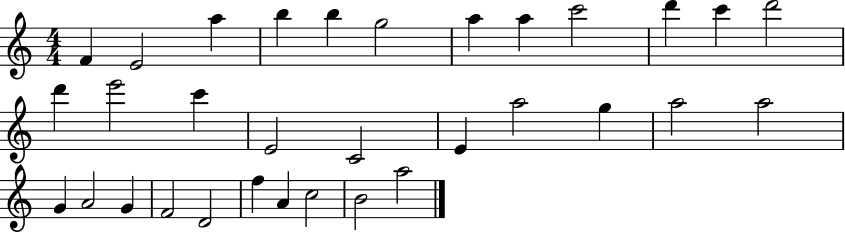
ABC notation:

X:1
T:
M:4/4
L:1/8
K:C
F2 E4 a2 | b2 b2 g4 | a2 a2 c'4 | d'2 c'2 d'4 |
d'2 e'4 c'2 | E4 C4 | E2 a4 g2 | a4 a4 |
G2 A4 G2 | F4 D4 | f2 A2 c4 | B4 a4 |]